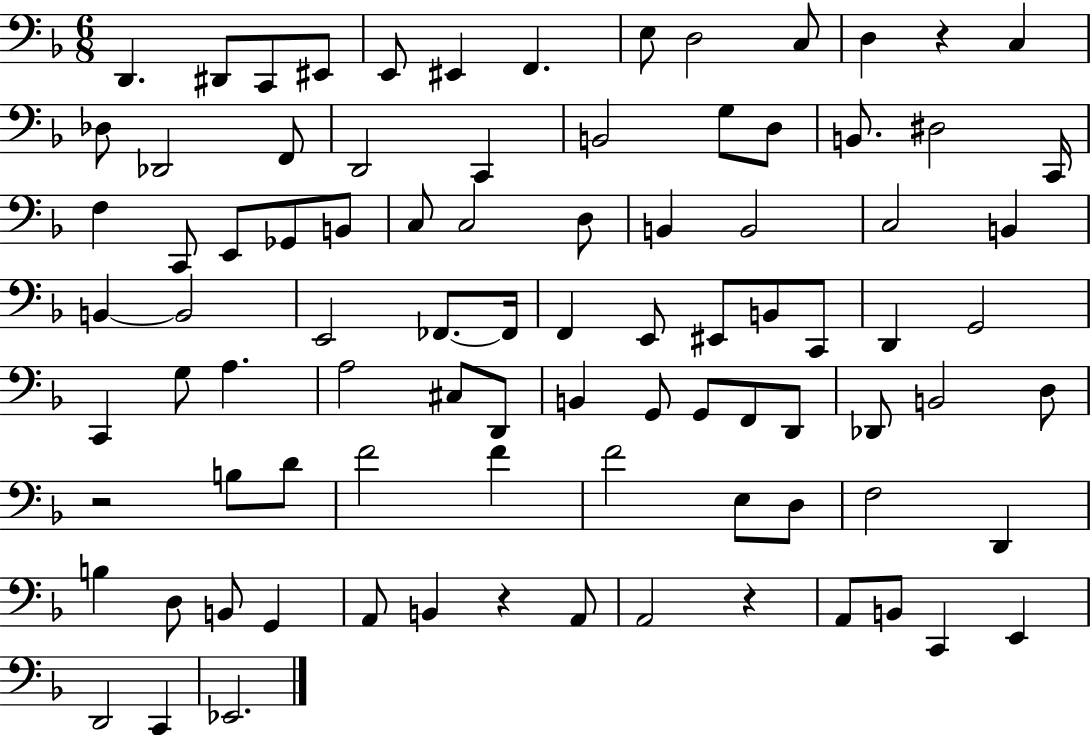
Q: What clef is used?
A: bass